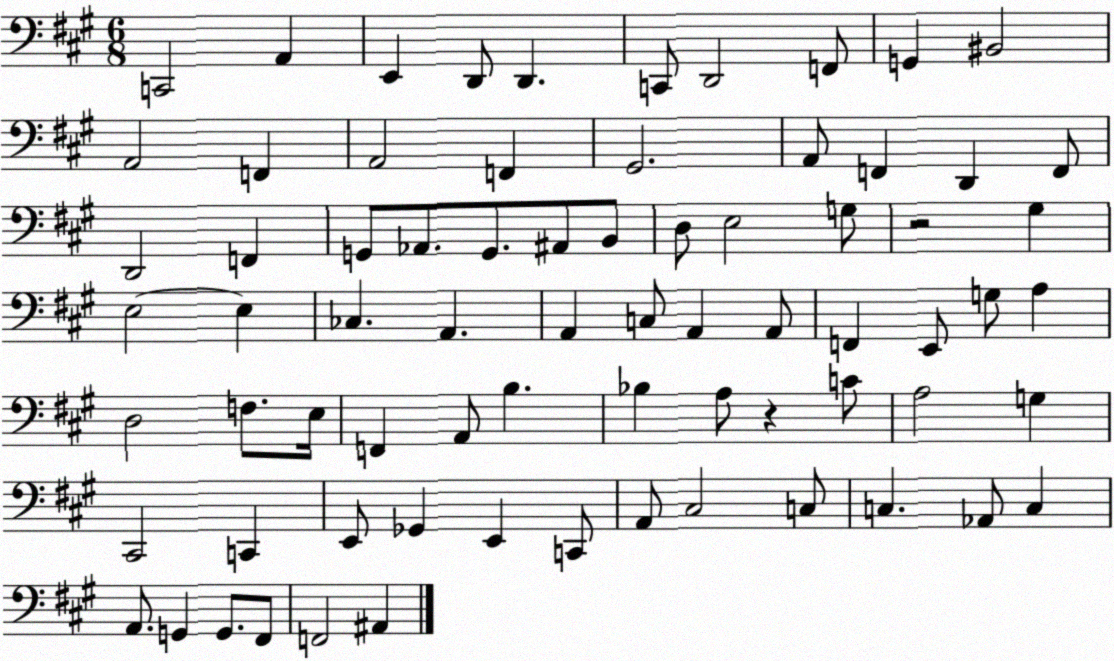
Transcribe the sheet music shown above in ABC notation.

X:1
T:
M:6/8
L:1/8
K:A clef=bass
=C,,4 A,,2 | E,,2 D,, D,,3 | =C,, D,,4 =F,, | =G,,2 ^B,,4 |
A,,4 =F,,2 | A,,4 =F,,2 | G,,6 | A,, =F,,2 D,,2 =F,, |
D,,4 =F,,2 | =G,, _A,,3/2 =G,,3/2 ^A,, B,, | D, E,4 =G, | z4 G,2 |
E,4- E,2 | _C,3 A,,3 | A,,2 =C, A,,2 A,, | =F,,2 E,, =G, A,2 |
D,4 =F,3/2 E,/2 | =F,,2 A,, B,3 | _B,2 A, z2 =C | A,4 =G,2 |
C,,4 =C,,2 | E,, _G,,2 E,,2 =C,, | A,, C,4 =C, | =C,3 _A,, =C,2 |
A,,3/2 =G,,2 =G,,3/2 F,, | =F,,4 ^A,,2 |]